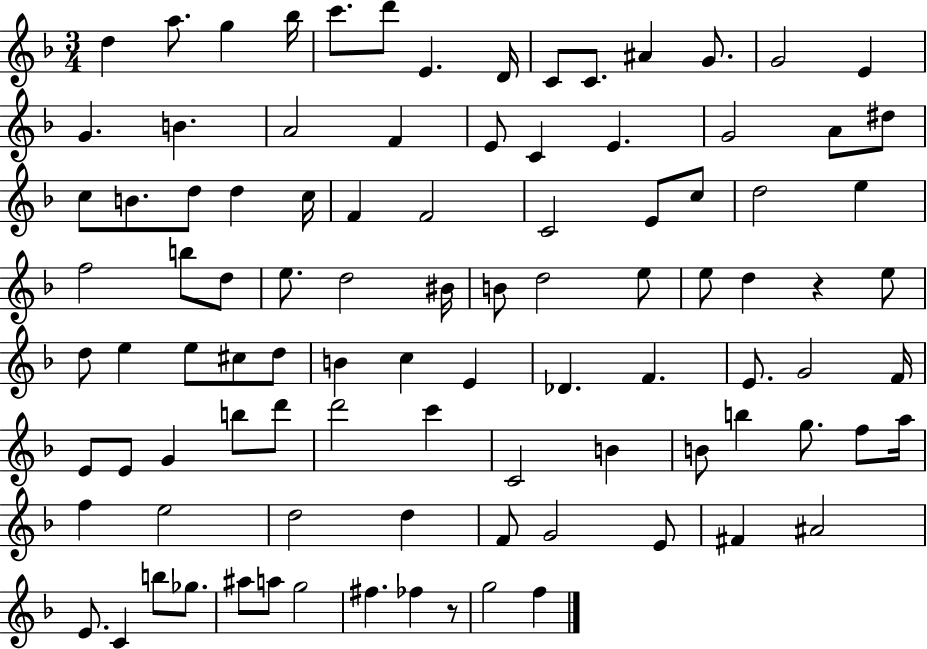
D5/q A5/e. G5/q Bb5/s C6/e. D6/e E4/q. D4/s C4/e C4/e. A#4/q G4/e. G4/h E4/q G4/q. B4/q. A4/h F4/q E4/e C4/q E4/q. G4/h A4/e D#5/e C5/e B4/e. D5/e D5/q C5/s F4/q F4/h C4/h E4/e C5/e D5/h E5/q F5/h B5/e D5/e E5/e. D5/h B#4/s B4/e D5/h E5/e E5/e D5/q R/q E5/e D5/e E5/q E5/e C#5/e D5/e B4/q C5/q E4/q Db4/q. F4/q. E4/e. G4/h F4/s E4/e E4/e G4/q B5/e D6/e D6/h C6/q C4/h B4/q B4/e B5/q G5/e. F5/e A5/s F5/q E5/h D5/h D5/q F4/e G4/h E4/e F#4/q A#4/h E4/e. C4/q B5/e Gb5/e. A#5/e A5/e G5/h F#5/q. Fb5/q R/e G5/h F5/q